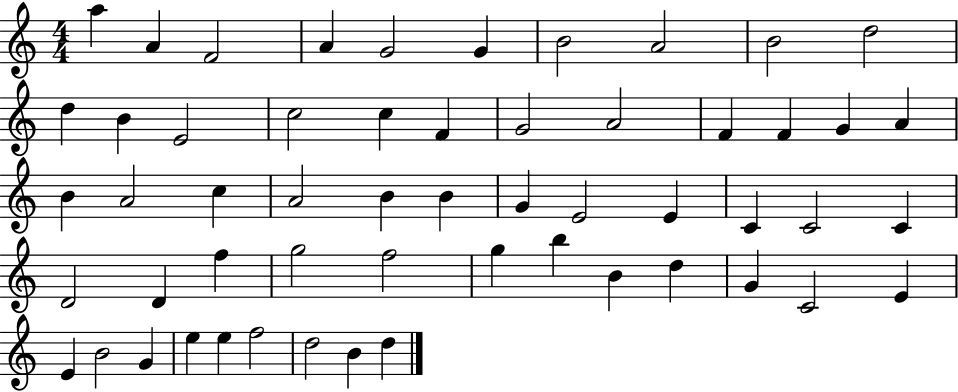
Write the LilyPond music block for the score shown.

{
  \clef treble
  \numericTimeSignature
  \time 4/4
  \key c \major
  a''4 a'4 f'2 | a'4 g'2 g'4 | b'2 a'2 | b'2 d''2 | \break d''4 b'4 e'2 | c''2 c''4 f'4 | g'2 a'2 | f'4 f'4 g'4 a'4 | \break b'4 a'2 c''4 | a'2 b'4 b'4 | g'4 e'2 e'4 | c'4 c'2 c'4 | \break d'2 d'4 f''4 | g''2 f''2 | g''4 b''4 b'4 d''4 | g'4 c'2 e'4 | \break e'4 b'2 g'4 | e''4 e''4 f''2 | d''2 b'4 d''4 | \bar "|."
}